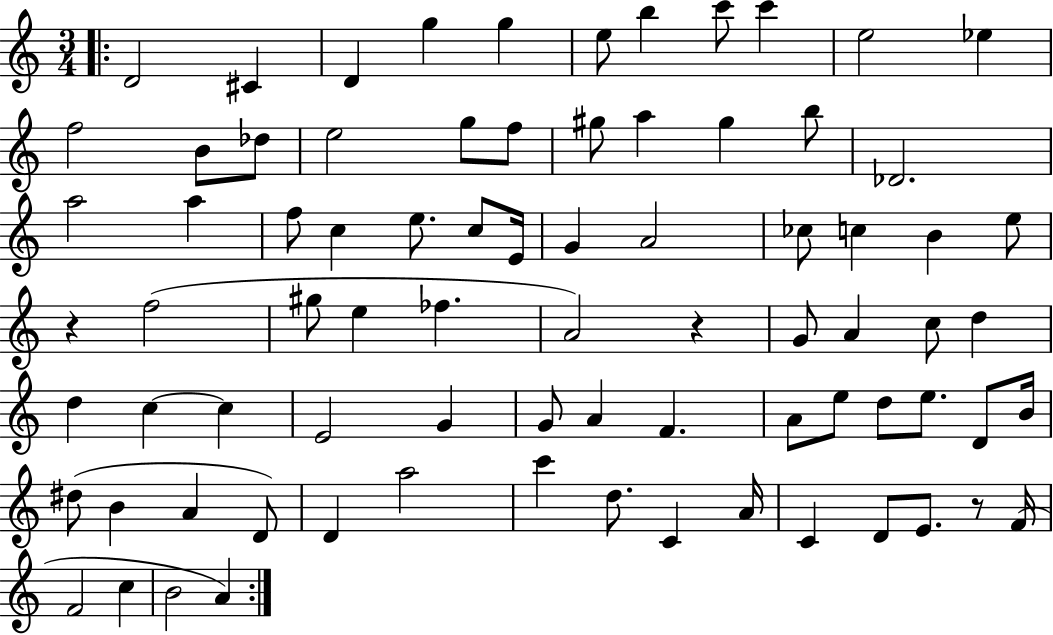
D4/h C#4/q D4/q G5/q G5/q E5/e B5/q C6/e C6/q E5/h Eb5/q F5/h B4/e Db5/e E5/h G5/e F5/e G#5/e A5/q G#5/q B5/e Db4/h. A5/h A5/q F5/e C5/q E5/e. C5/e E4/s G4/q A4/h Cb5/e C5/q B4/q E5/e R/q F5/h G#5/e E5/q Fb5/q. A4/h R/q G4/e A4/q C5/e D5/q D5/q C5/q C5/q E4/h G4/q G4/e A4/q F4/q. A4/e E5/e D5/e E5/e. D4/e B4/s D#5/e B4/q A4/q D4/e D4/q A5/h C6/q D5/e. C4/q A4/s C4/q D4/e E4/e. R/e F4/s F4/h C5/q B4/h A4/q